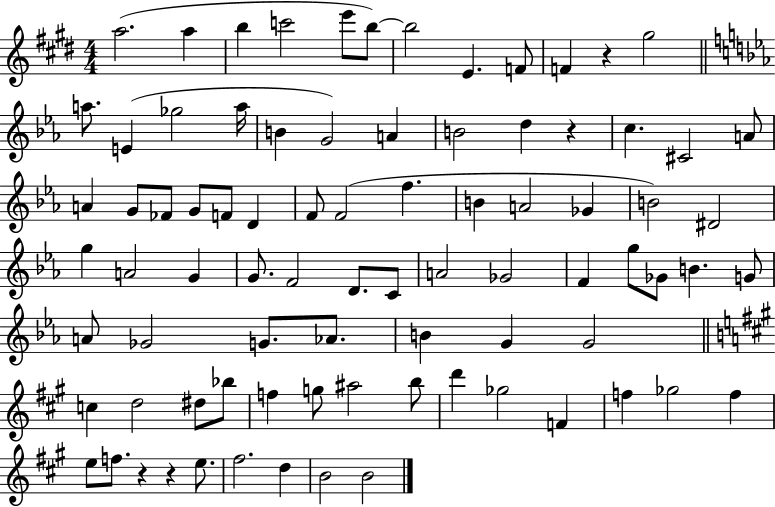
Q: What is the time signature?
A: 4/4